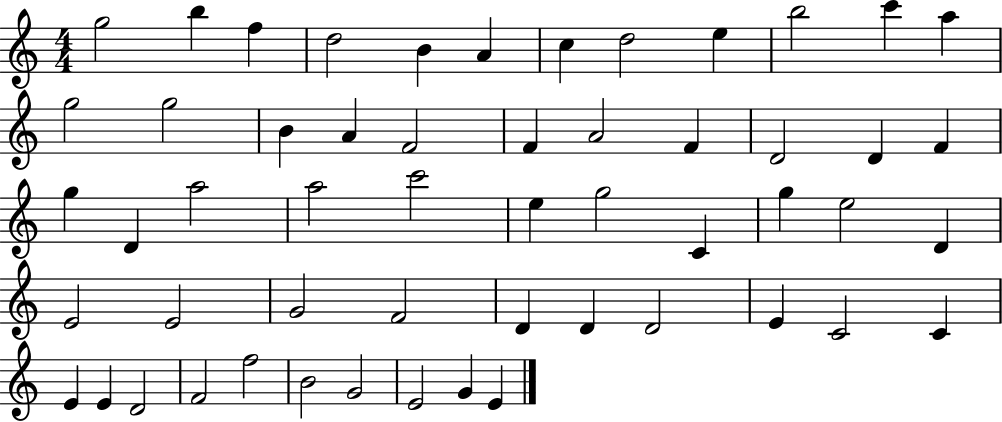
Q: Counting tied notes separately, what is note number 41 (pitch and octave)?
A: D4